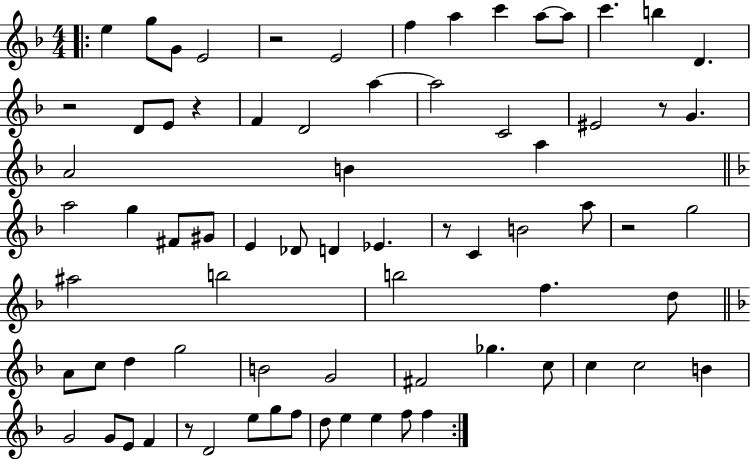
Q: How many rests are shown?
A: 7